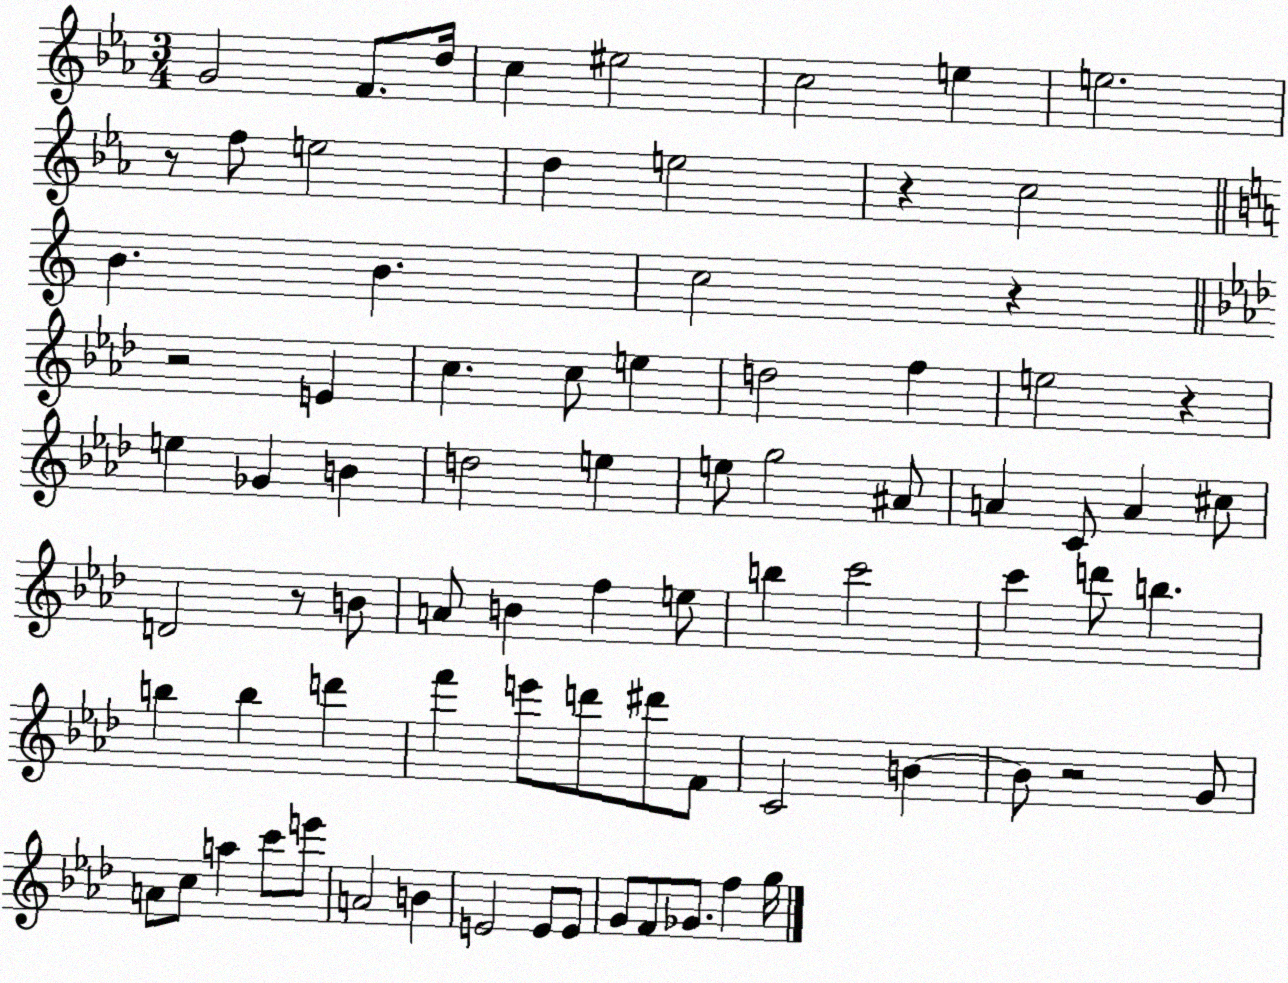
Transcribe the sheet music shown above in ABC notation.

X:1
T:
M:3/4
L:1/8
K:Eb
G4 F3/2 d/2 | c2 ^e4 | c4 =e2 | =e6 |
z f =e4 | d2 =e4 | z2 c4 ||
K:C
B3 B3 | c4 z2 ||
K:Ab
z4 =E2 | c3 c =e2 | =d4 f2 | =e4 z2 |
=e2 _G2 =B2 | =d4 =e2 | =e g4 ^A | =A2 C =A2 ^c |
=D4 z =B | =A =B2 f2 =e | =b2 c'4 | c'2 =d' =b3 |
=b2 =b2 =d'2 | f'2 =e' =d' ^d' F | C4 =B2- | =B z4 G |
=A c =a2 c' =e' | =A4 =B2 | =E4 =E =E | G F _G3/2 f2 =g/2 |]